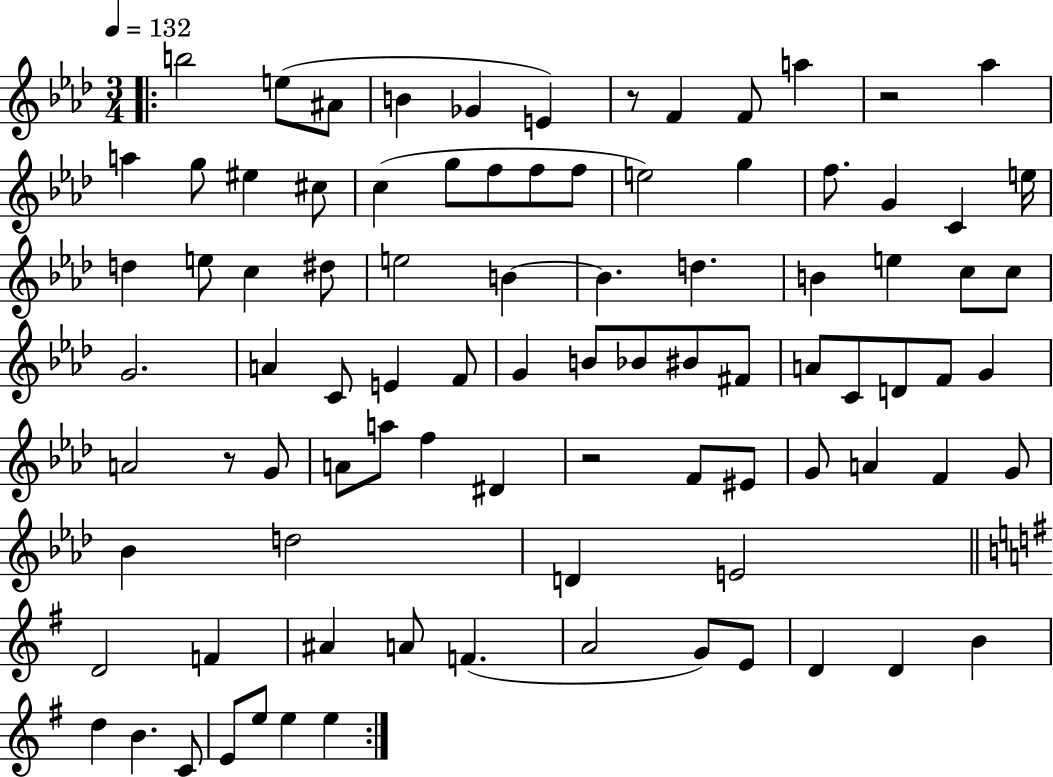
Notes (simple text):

B5/h E5/e A#4/e B4/q Gb4/q E4/q R/e F4/q F4/e A5/q R/h Ab5/q A5/q G5/e E#5/q C#5/e C5/q G5/e F5/e F5/e F5/e E5/h G5/q F5/e. G4/q C4/q E5/s D5/q E5/e C5/q D#5/e E5/h B4/q B4/q. D5/q. B4/q E5/q C5/e C5/e G4/h. A4/q C4/e E4/q F4/e G4/q B4/e Bb4/e B#4/e F#4/e A4/e C4/e D4/e F4/e G4/q A4/h R/e G4/e A4/e A5/e F5/q D#4/q R/h F4/e E#4/e G4/e A4/q F4/q G4/e Bb4/q D5/h D4/q E4/h D4/h F4/q A#4/q A4/e F4/q. A4/h G4/e E4/e D4/q D4/q B4/q D5/q B4/q. C4/e E4/e E5/e E5/q E5/q